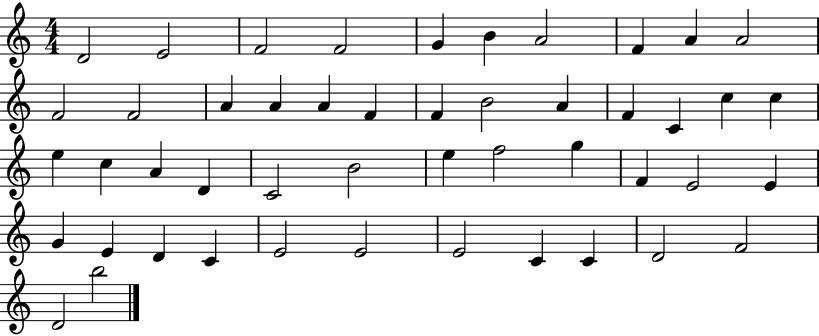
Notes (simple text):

D4/h E4/h F4/h F4/h G4/q B4/q A4/h F4/q A4/q A4/h F4/h F4/h A4/q A4/q A4/q F4/q F4/q B4/h A4/q F4/q C4/q C5/q C5/q E5/q C5/q A4/q D4/q C4/h B4/h E5/q F5/h G5/q F4/q E4/h E4/q G4/q E4/q D4/q C4/q E4/h E4/h E4/h C4/q C4/q D4/h F4/h D4/h B5/h